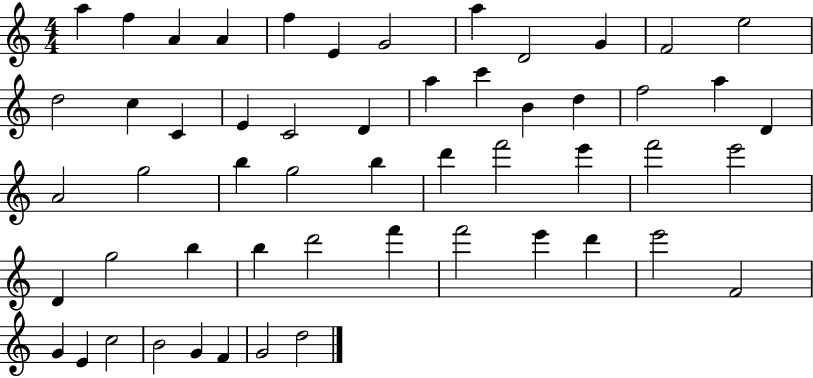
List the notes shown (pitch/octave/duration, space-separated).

A5/q F5/q A4/q A4/q F5/q E4/q G4/h A5/q D4/h G4/q F4/h E5/h D5/h C5/q C4/q E4/q C4/h D4/q A5/q C6/q B4/q D5/q F5/h A5/q D4/q A4/h G5/h B5/q G5/h B5/q D6/q F6/h E6/q F6/h E6/h D4/q G5/h B5/q B5/q D6/h F6/q F6/h E6/q D6/q E6/h F4/h G4/q E4/q C5/h B4/h G4/q F4/q G4/h D5/h